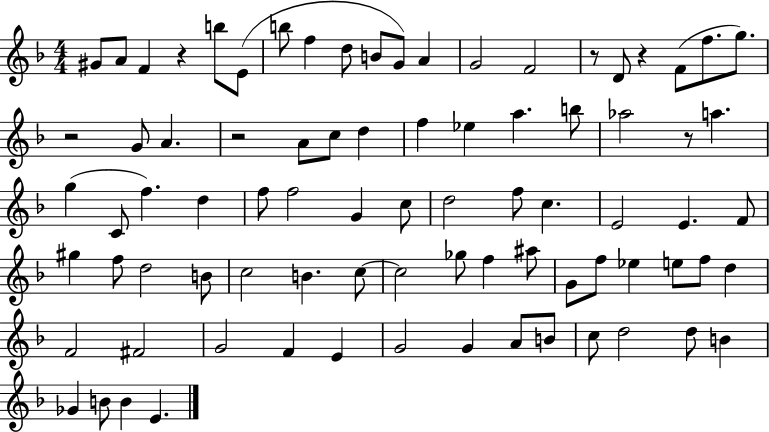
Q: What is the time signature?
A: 4/4